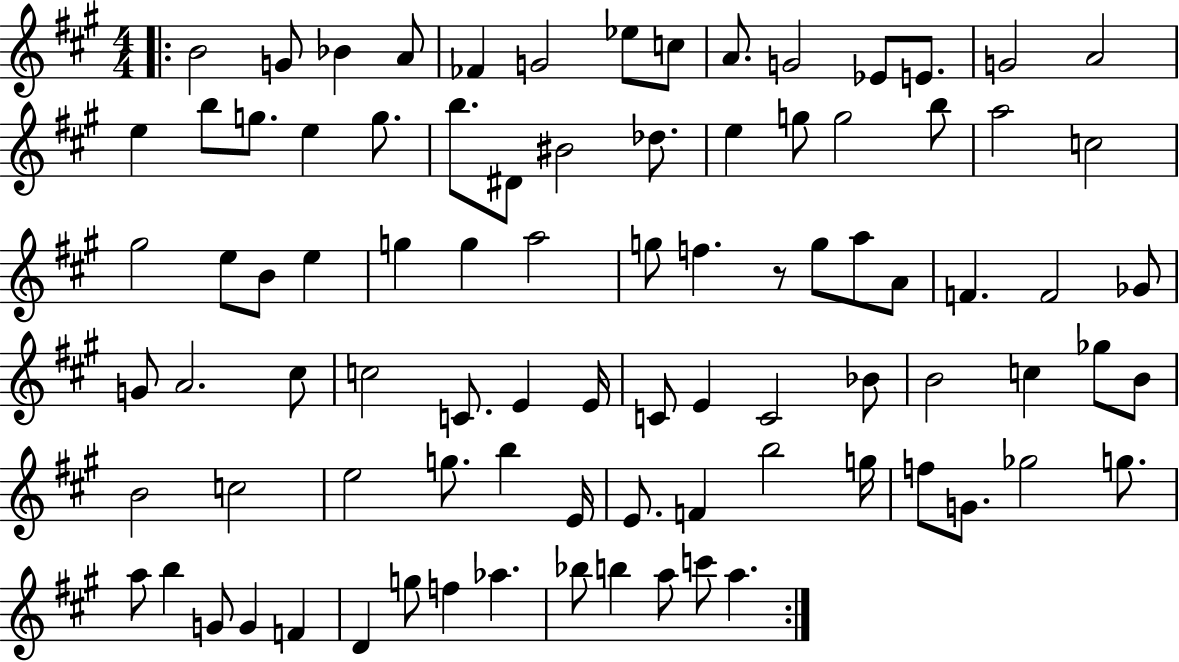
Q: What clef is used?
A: treble